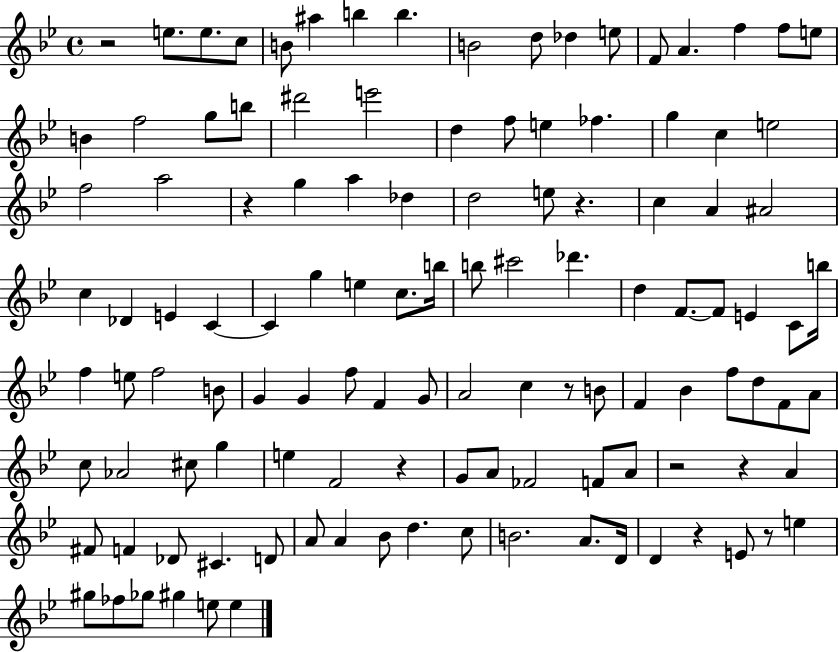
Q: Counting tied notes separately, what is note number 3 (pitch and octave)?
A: C5